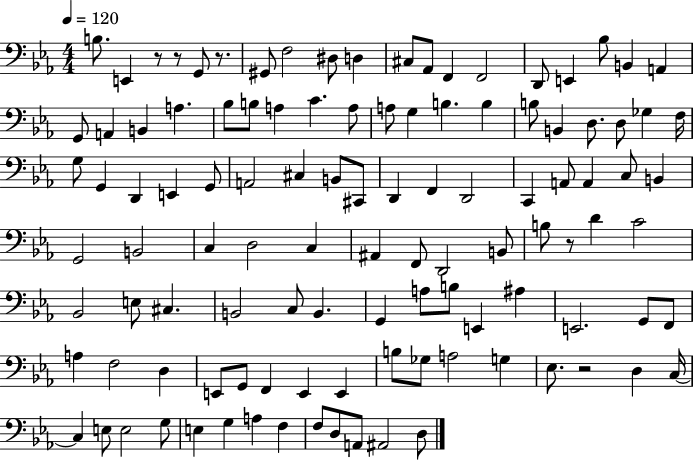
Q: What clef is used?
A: bass